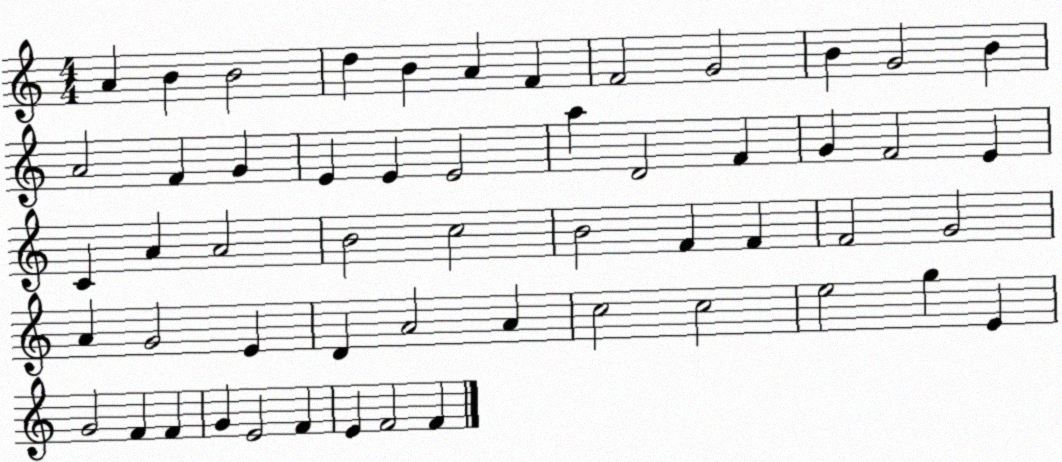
X:1
T:
M:4/4
L:1/8
K:C
A2 B2 B4 | d2 B2 A2 F2 | F4 G4 | B2 G4 B2 |
A4 F2 G2 | E2 E2 E4 | a2 D4 F2 | G2 F4 E2 |
C2 A2 A4 | B4 c4 | B4 F2 F2 | F4 G4 |
A2 G4 E2 | D2 A4 A2 | c4 c4 | e4 g2 E2 |
G4 F2 F2 | G2 E4 F2 | E2 F4 F2 |]